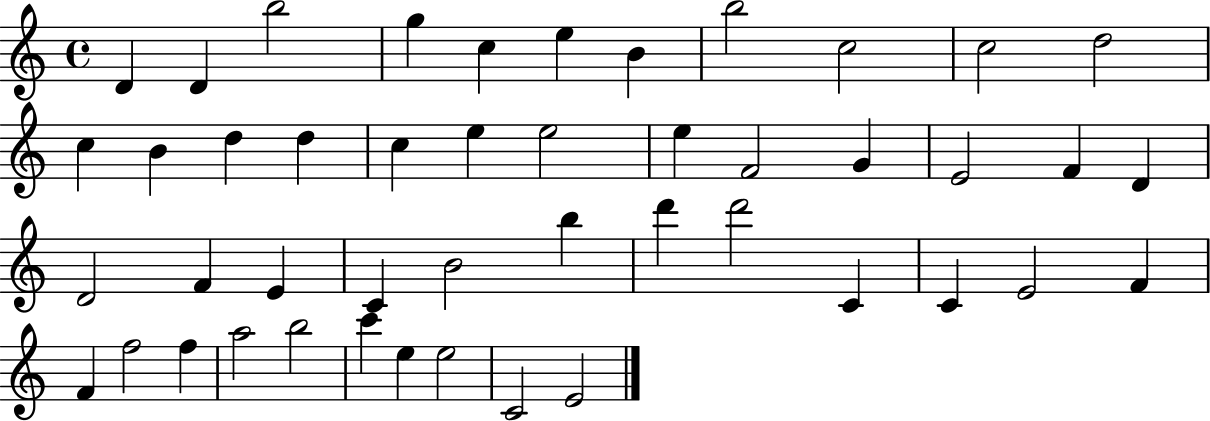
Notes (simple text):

D4/q D4/q B5/h G5/q C5/q E5/q B4/q B5/h C5/h C5/h D5/h C5/q B4/q D5/q D5/q C5/q E5/q E5/h E5/q F4/h G4/q E4/h F4/q D4/q D4/h F4/q E4/q C4/q B4/h B5/q D6/q D6/h C4/q C4/q E4/h F4/q F4/q F5/h F5/q A5/h B5/h C6/q E5/q E5/h C4/h E4/h